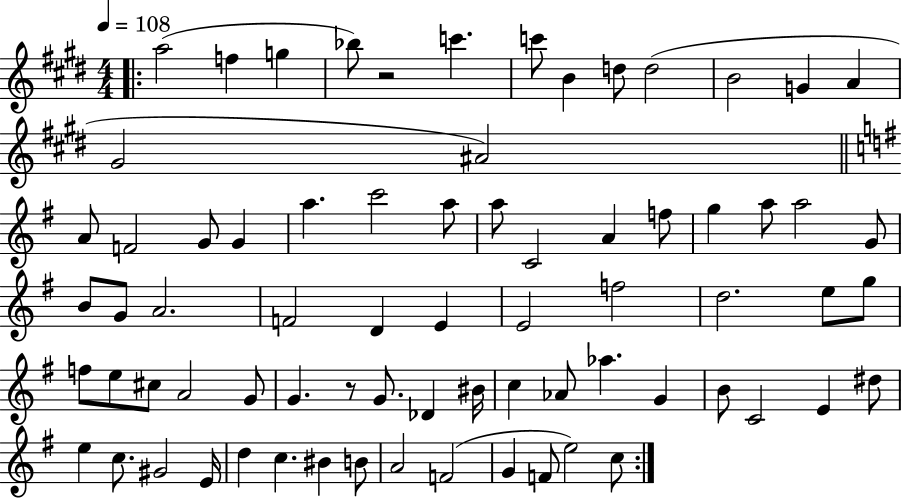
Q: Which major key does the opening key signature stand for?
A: E major